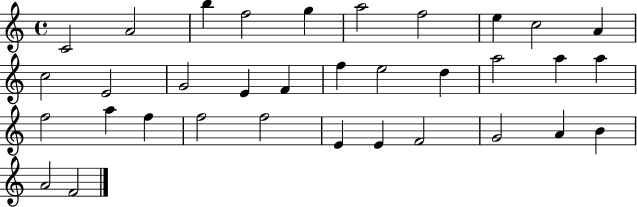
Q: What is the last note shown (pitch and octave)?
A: F4